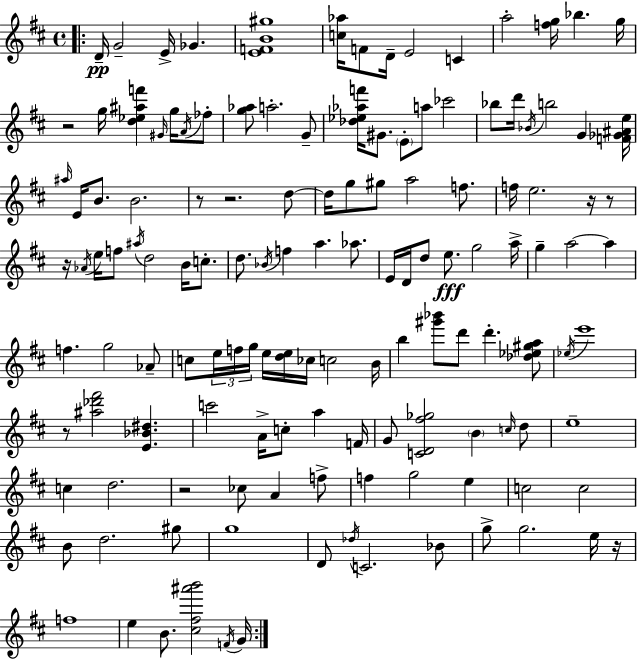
{
  \clef treble
  \time 4/4
  \defaultTimeSignature
  \key d \major
  \repeat volta 2 { \bar ".|:" d'16--\pp g'2-- e'16-> ges'4. | <e' f' b' gis''>1 | <c'' aes''>16 f'8 d'16-- e'2 c'4 | a''2-. <f'' g''>16 bes''4. g''16 | \break r2 g''16 <d'' ees'' ais'' f'''>4 \grace { gis'16 } g''16 \acciaccatura { a'16 } fes''8-. | <g'' aes''>8 a''2.-. g'8-- | <des'' ees'' aes'' f'''>16 gis'8. \parenthesize e'8-. a''8 ces'''2 | bes''8 d'''16 \acciaccatura { bes'16 } b''2 g'4 <f' ges' ais' e''>16 | \break \grace { ais''16 } e'16 b'8. b'2. | r8 r2. d''8~ | d''16 g''8 gis''8 a''2 f''8. | f''16 e''2. r16 r8 | \break r16 \acciaccatura { aes'16 } e''16 f''8 \acciaccatura { ais''16 } d''2 b'16 c''8.-. | d''8. \acciaccatura { bes'16 } f''4 a''4. aes''8. | e'16 d'16 d''8 e''8.\fff g''2 a''16-> | g''4-- a''2~ a''4 | \break f''4. g''2 aes'8-- | c''8 \tuplet 3/2 { e''16 f''16 g''16 } e''16 <d'' e''>16 ces''16 c''2 b'16 | b''4 <gis''' bes'''>8 d'''8 d'''4.-. <des'' ees'' gis'' a''>8 | \acciaccatura { ees''16 } e'''1 | \break r8 <ais'' des''' fis'''>2 <e' bes' dis''>4. | c'''2 a'16-> c''8-. a''4 f'16 | g'8 <c' d' fis'' ges''>2 \parenthesize b'4 \grace { c''16 } d''8 | e''1-- | \break c''4 d''2. | r2 ces''8 a'4 f''8-> | f''4 g''2 e''4 | c''2 c''2 | \break b'8 d''2. gis''8 | g''1 | d'8 \acciaccatura { des''16 } c'2. bes'8 | g''8-> g''2. e''16 r16 | \break f''1 | e''4 b'8. <cis'' fis'' ais''' b'''>2 \acciaccatura { f'16 } g'16 | }
}